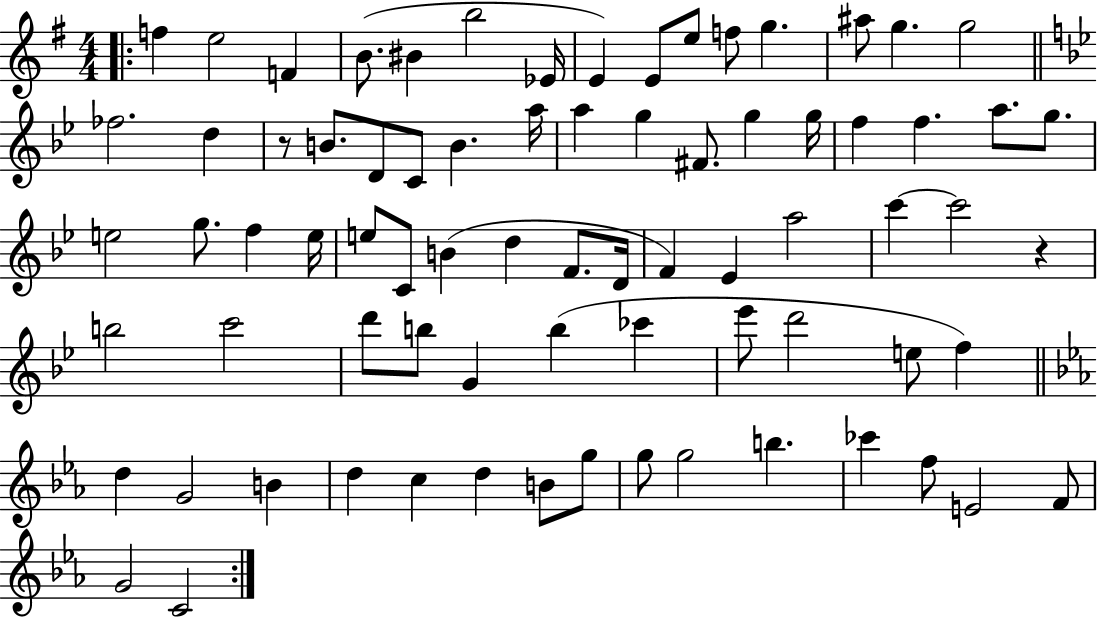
F5/q E5/h F4/q B4/e. B#4/q B5/h Eb4/s E4/q E4/e E5/e F5/e G5/q. A#5/e G5/q. G5/h Fb5/h. D5/q R/e B4/e. D4/e C4/e B4/q. A5/s A5/q G5/q F#4/e. G5/q G5/s F5/q F5/q. A5/e. G5/e. E5/h G5/e. F5/q E5/s E5/e C4/e B4/q D5/q F4/e. D4/s F4/q Eb4/q A5/h C6/q C6/h R/q B5/h C6/h D6/e B5/e G4/q B5/q Cb6/q Eb6/e D6/h E5/e F5/q D5/q G4/h B4/q D5/q C5/q D5/q B4/e G5/e G5/e G5/h B5/q. Cb6/q F5/e E4/h F4/e G4/h C4/h